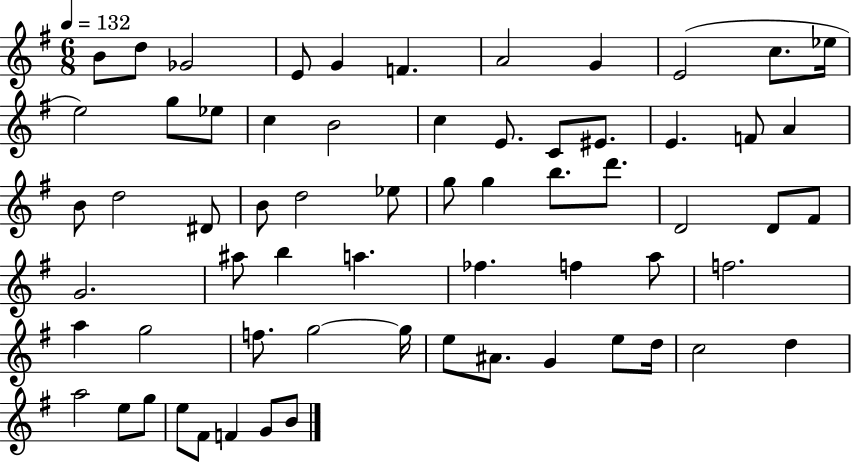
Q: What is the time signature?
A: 6/8